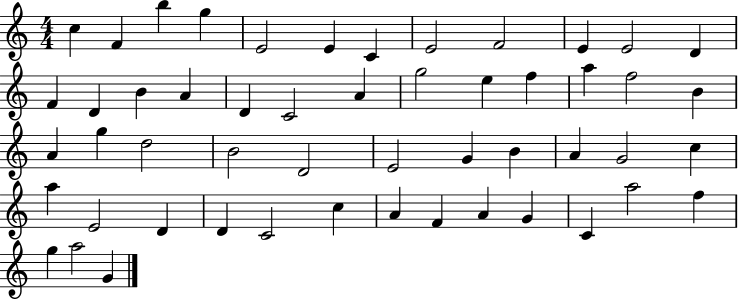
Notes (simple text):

C5/q F4/q B5/q G5/q E4/h E4/q C4/q E4/h F4/h E4/q E4/h D4/q F4/q D4/q B4/q A4/q D4/q C4/h A4/q G5/h E5/q F5/q A5/q F5/h B4/q A4/q G5/q D5/h B4/h D4/h E4/h G4/q B4/q A4/q G4/h C5/q A5/q E4/h D4/q D4/q C4/h C5/q A4/q F4/q A4/q G4/q C4/q A5/h F5/q G5/q A5/h G4/q